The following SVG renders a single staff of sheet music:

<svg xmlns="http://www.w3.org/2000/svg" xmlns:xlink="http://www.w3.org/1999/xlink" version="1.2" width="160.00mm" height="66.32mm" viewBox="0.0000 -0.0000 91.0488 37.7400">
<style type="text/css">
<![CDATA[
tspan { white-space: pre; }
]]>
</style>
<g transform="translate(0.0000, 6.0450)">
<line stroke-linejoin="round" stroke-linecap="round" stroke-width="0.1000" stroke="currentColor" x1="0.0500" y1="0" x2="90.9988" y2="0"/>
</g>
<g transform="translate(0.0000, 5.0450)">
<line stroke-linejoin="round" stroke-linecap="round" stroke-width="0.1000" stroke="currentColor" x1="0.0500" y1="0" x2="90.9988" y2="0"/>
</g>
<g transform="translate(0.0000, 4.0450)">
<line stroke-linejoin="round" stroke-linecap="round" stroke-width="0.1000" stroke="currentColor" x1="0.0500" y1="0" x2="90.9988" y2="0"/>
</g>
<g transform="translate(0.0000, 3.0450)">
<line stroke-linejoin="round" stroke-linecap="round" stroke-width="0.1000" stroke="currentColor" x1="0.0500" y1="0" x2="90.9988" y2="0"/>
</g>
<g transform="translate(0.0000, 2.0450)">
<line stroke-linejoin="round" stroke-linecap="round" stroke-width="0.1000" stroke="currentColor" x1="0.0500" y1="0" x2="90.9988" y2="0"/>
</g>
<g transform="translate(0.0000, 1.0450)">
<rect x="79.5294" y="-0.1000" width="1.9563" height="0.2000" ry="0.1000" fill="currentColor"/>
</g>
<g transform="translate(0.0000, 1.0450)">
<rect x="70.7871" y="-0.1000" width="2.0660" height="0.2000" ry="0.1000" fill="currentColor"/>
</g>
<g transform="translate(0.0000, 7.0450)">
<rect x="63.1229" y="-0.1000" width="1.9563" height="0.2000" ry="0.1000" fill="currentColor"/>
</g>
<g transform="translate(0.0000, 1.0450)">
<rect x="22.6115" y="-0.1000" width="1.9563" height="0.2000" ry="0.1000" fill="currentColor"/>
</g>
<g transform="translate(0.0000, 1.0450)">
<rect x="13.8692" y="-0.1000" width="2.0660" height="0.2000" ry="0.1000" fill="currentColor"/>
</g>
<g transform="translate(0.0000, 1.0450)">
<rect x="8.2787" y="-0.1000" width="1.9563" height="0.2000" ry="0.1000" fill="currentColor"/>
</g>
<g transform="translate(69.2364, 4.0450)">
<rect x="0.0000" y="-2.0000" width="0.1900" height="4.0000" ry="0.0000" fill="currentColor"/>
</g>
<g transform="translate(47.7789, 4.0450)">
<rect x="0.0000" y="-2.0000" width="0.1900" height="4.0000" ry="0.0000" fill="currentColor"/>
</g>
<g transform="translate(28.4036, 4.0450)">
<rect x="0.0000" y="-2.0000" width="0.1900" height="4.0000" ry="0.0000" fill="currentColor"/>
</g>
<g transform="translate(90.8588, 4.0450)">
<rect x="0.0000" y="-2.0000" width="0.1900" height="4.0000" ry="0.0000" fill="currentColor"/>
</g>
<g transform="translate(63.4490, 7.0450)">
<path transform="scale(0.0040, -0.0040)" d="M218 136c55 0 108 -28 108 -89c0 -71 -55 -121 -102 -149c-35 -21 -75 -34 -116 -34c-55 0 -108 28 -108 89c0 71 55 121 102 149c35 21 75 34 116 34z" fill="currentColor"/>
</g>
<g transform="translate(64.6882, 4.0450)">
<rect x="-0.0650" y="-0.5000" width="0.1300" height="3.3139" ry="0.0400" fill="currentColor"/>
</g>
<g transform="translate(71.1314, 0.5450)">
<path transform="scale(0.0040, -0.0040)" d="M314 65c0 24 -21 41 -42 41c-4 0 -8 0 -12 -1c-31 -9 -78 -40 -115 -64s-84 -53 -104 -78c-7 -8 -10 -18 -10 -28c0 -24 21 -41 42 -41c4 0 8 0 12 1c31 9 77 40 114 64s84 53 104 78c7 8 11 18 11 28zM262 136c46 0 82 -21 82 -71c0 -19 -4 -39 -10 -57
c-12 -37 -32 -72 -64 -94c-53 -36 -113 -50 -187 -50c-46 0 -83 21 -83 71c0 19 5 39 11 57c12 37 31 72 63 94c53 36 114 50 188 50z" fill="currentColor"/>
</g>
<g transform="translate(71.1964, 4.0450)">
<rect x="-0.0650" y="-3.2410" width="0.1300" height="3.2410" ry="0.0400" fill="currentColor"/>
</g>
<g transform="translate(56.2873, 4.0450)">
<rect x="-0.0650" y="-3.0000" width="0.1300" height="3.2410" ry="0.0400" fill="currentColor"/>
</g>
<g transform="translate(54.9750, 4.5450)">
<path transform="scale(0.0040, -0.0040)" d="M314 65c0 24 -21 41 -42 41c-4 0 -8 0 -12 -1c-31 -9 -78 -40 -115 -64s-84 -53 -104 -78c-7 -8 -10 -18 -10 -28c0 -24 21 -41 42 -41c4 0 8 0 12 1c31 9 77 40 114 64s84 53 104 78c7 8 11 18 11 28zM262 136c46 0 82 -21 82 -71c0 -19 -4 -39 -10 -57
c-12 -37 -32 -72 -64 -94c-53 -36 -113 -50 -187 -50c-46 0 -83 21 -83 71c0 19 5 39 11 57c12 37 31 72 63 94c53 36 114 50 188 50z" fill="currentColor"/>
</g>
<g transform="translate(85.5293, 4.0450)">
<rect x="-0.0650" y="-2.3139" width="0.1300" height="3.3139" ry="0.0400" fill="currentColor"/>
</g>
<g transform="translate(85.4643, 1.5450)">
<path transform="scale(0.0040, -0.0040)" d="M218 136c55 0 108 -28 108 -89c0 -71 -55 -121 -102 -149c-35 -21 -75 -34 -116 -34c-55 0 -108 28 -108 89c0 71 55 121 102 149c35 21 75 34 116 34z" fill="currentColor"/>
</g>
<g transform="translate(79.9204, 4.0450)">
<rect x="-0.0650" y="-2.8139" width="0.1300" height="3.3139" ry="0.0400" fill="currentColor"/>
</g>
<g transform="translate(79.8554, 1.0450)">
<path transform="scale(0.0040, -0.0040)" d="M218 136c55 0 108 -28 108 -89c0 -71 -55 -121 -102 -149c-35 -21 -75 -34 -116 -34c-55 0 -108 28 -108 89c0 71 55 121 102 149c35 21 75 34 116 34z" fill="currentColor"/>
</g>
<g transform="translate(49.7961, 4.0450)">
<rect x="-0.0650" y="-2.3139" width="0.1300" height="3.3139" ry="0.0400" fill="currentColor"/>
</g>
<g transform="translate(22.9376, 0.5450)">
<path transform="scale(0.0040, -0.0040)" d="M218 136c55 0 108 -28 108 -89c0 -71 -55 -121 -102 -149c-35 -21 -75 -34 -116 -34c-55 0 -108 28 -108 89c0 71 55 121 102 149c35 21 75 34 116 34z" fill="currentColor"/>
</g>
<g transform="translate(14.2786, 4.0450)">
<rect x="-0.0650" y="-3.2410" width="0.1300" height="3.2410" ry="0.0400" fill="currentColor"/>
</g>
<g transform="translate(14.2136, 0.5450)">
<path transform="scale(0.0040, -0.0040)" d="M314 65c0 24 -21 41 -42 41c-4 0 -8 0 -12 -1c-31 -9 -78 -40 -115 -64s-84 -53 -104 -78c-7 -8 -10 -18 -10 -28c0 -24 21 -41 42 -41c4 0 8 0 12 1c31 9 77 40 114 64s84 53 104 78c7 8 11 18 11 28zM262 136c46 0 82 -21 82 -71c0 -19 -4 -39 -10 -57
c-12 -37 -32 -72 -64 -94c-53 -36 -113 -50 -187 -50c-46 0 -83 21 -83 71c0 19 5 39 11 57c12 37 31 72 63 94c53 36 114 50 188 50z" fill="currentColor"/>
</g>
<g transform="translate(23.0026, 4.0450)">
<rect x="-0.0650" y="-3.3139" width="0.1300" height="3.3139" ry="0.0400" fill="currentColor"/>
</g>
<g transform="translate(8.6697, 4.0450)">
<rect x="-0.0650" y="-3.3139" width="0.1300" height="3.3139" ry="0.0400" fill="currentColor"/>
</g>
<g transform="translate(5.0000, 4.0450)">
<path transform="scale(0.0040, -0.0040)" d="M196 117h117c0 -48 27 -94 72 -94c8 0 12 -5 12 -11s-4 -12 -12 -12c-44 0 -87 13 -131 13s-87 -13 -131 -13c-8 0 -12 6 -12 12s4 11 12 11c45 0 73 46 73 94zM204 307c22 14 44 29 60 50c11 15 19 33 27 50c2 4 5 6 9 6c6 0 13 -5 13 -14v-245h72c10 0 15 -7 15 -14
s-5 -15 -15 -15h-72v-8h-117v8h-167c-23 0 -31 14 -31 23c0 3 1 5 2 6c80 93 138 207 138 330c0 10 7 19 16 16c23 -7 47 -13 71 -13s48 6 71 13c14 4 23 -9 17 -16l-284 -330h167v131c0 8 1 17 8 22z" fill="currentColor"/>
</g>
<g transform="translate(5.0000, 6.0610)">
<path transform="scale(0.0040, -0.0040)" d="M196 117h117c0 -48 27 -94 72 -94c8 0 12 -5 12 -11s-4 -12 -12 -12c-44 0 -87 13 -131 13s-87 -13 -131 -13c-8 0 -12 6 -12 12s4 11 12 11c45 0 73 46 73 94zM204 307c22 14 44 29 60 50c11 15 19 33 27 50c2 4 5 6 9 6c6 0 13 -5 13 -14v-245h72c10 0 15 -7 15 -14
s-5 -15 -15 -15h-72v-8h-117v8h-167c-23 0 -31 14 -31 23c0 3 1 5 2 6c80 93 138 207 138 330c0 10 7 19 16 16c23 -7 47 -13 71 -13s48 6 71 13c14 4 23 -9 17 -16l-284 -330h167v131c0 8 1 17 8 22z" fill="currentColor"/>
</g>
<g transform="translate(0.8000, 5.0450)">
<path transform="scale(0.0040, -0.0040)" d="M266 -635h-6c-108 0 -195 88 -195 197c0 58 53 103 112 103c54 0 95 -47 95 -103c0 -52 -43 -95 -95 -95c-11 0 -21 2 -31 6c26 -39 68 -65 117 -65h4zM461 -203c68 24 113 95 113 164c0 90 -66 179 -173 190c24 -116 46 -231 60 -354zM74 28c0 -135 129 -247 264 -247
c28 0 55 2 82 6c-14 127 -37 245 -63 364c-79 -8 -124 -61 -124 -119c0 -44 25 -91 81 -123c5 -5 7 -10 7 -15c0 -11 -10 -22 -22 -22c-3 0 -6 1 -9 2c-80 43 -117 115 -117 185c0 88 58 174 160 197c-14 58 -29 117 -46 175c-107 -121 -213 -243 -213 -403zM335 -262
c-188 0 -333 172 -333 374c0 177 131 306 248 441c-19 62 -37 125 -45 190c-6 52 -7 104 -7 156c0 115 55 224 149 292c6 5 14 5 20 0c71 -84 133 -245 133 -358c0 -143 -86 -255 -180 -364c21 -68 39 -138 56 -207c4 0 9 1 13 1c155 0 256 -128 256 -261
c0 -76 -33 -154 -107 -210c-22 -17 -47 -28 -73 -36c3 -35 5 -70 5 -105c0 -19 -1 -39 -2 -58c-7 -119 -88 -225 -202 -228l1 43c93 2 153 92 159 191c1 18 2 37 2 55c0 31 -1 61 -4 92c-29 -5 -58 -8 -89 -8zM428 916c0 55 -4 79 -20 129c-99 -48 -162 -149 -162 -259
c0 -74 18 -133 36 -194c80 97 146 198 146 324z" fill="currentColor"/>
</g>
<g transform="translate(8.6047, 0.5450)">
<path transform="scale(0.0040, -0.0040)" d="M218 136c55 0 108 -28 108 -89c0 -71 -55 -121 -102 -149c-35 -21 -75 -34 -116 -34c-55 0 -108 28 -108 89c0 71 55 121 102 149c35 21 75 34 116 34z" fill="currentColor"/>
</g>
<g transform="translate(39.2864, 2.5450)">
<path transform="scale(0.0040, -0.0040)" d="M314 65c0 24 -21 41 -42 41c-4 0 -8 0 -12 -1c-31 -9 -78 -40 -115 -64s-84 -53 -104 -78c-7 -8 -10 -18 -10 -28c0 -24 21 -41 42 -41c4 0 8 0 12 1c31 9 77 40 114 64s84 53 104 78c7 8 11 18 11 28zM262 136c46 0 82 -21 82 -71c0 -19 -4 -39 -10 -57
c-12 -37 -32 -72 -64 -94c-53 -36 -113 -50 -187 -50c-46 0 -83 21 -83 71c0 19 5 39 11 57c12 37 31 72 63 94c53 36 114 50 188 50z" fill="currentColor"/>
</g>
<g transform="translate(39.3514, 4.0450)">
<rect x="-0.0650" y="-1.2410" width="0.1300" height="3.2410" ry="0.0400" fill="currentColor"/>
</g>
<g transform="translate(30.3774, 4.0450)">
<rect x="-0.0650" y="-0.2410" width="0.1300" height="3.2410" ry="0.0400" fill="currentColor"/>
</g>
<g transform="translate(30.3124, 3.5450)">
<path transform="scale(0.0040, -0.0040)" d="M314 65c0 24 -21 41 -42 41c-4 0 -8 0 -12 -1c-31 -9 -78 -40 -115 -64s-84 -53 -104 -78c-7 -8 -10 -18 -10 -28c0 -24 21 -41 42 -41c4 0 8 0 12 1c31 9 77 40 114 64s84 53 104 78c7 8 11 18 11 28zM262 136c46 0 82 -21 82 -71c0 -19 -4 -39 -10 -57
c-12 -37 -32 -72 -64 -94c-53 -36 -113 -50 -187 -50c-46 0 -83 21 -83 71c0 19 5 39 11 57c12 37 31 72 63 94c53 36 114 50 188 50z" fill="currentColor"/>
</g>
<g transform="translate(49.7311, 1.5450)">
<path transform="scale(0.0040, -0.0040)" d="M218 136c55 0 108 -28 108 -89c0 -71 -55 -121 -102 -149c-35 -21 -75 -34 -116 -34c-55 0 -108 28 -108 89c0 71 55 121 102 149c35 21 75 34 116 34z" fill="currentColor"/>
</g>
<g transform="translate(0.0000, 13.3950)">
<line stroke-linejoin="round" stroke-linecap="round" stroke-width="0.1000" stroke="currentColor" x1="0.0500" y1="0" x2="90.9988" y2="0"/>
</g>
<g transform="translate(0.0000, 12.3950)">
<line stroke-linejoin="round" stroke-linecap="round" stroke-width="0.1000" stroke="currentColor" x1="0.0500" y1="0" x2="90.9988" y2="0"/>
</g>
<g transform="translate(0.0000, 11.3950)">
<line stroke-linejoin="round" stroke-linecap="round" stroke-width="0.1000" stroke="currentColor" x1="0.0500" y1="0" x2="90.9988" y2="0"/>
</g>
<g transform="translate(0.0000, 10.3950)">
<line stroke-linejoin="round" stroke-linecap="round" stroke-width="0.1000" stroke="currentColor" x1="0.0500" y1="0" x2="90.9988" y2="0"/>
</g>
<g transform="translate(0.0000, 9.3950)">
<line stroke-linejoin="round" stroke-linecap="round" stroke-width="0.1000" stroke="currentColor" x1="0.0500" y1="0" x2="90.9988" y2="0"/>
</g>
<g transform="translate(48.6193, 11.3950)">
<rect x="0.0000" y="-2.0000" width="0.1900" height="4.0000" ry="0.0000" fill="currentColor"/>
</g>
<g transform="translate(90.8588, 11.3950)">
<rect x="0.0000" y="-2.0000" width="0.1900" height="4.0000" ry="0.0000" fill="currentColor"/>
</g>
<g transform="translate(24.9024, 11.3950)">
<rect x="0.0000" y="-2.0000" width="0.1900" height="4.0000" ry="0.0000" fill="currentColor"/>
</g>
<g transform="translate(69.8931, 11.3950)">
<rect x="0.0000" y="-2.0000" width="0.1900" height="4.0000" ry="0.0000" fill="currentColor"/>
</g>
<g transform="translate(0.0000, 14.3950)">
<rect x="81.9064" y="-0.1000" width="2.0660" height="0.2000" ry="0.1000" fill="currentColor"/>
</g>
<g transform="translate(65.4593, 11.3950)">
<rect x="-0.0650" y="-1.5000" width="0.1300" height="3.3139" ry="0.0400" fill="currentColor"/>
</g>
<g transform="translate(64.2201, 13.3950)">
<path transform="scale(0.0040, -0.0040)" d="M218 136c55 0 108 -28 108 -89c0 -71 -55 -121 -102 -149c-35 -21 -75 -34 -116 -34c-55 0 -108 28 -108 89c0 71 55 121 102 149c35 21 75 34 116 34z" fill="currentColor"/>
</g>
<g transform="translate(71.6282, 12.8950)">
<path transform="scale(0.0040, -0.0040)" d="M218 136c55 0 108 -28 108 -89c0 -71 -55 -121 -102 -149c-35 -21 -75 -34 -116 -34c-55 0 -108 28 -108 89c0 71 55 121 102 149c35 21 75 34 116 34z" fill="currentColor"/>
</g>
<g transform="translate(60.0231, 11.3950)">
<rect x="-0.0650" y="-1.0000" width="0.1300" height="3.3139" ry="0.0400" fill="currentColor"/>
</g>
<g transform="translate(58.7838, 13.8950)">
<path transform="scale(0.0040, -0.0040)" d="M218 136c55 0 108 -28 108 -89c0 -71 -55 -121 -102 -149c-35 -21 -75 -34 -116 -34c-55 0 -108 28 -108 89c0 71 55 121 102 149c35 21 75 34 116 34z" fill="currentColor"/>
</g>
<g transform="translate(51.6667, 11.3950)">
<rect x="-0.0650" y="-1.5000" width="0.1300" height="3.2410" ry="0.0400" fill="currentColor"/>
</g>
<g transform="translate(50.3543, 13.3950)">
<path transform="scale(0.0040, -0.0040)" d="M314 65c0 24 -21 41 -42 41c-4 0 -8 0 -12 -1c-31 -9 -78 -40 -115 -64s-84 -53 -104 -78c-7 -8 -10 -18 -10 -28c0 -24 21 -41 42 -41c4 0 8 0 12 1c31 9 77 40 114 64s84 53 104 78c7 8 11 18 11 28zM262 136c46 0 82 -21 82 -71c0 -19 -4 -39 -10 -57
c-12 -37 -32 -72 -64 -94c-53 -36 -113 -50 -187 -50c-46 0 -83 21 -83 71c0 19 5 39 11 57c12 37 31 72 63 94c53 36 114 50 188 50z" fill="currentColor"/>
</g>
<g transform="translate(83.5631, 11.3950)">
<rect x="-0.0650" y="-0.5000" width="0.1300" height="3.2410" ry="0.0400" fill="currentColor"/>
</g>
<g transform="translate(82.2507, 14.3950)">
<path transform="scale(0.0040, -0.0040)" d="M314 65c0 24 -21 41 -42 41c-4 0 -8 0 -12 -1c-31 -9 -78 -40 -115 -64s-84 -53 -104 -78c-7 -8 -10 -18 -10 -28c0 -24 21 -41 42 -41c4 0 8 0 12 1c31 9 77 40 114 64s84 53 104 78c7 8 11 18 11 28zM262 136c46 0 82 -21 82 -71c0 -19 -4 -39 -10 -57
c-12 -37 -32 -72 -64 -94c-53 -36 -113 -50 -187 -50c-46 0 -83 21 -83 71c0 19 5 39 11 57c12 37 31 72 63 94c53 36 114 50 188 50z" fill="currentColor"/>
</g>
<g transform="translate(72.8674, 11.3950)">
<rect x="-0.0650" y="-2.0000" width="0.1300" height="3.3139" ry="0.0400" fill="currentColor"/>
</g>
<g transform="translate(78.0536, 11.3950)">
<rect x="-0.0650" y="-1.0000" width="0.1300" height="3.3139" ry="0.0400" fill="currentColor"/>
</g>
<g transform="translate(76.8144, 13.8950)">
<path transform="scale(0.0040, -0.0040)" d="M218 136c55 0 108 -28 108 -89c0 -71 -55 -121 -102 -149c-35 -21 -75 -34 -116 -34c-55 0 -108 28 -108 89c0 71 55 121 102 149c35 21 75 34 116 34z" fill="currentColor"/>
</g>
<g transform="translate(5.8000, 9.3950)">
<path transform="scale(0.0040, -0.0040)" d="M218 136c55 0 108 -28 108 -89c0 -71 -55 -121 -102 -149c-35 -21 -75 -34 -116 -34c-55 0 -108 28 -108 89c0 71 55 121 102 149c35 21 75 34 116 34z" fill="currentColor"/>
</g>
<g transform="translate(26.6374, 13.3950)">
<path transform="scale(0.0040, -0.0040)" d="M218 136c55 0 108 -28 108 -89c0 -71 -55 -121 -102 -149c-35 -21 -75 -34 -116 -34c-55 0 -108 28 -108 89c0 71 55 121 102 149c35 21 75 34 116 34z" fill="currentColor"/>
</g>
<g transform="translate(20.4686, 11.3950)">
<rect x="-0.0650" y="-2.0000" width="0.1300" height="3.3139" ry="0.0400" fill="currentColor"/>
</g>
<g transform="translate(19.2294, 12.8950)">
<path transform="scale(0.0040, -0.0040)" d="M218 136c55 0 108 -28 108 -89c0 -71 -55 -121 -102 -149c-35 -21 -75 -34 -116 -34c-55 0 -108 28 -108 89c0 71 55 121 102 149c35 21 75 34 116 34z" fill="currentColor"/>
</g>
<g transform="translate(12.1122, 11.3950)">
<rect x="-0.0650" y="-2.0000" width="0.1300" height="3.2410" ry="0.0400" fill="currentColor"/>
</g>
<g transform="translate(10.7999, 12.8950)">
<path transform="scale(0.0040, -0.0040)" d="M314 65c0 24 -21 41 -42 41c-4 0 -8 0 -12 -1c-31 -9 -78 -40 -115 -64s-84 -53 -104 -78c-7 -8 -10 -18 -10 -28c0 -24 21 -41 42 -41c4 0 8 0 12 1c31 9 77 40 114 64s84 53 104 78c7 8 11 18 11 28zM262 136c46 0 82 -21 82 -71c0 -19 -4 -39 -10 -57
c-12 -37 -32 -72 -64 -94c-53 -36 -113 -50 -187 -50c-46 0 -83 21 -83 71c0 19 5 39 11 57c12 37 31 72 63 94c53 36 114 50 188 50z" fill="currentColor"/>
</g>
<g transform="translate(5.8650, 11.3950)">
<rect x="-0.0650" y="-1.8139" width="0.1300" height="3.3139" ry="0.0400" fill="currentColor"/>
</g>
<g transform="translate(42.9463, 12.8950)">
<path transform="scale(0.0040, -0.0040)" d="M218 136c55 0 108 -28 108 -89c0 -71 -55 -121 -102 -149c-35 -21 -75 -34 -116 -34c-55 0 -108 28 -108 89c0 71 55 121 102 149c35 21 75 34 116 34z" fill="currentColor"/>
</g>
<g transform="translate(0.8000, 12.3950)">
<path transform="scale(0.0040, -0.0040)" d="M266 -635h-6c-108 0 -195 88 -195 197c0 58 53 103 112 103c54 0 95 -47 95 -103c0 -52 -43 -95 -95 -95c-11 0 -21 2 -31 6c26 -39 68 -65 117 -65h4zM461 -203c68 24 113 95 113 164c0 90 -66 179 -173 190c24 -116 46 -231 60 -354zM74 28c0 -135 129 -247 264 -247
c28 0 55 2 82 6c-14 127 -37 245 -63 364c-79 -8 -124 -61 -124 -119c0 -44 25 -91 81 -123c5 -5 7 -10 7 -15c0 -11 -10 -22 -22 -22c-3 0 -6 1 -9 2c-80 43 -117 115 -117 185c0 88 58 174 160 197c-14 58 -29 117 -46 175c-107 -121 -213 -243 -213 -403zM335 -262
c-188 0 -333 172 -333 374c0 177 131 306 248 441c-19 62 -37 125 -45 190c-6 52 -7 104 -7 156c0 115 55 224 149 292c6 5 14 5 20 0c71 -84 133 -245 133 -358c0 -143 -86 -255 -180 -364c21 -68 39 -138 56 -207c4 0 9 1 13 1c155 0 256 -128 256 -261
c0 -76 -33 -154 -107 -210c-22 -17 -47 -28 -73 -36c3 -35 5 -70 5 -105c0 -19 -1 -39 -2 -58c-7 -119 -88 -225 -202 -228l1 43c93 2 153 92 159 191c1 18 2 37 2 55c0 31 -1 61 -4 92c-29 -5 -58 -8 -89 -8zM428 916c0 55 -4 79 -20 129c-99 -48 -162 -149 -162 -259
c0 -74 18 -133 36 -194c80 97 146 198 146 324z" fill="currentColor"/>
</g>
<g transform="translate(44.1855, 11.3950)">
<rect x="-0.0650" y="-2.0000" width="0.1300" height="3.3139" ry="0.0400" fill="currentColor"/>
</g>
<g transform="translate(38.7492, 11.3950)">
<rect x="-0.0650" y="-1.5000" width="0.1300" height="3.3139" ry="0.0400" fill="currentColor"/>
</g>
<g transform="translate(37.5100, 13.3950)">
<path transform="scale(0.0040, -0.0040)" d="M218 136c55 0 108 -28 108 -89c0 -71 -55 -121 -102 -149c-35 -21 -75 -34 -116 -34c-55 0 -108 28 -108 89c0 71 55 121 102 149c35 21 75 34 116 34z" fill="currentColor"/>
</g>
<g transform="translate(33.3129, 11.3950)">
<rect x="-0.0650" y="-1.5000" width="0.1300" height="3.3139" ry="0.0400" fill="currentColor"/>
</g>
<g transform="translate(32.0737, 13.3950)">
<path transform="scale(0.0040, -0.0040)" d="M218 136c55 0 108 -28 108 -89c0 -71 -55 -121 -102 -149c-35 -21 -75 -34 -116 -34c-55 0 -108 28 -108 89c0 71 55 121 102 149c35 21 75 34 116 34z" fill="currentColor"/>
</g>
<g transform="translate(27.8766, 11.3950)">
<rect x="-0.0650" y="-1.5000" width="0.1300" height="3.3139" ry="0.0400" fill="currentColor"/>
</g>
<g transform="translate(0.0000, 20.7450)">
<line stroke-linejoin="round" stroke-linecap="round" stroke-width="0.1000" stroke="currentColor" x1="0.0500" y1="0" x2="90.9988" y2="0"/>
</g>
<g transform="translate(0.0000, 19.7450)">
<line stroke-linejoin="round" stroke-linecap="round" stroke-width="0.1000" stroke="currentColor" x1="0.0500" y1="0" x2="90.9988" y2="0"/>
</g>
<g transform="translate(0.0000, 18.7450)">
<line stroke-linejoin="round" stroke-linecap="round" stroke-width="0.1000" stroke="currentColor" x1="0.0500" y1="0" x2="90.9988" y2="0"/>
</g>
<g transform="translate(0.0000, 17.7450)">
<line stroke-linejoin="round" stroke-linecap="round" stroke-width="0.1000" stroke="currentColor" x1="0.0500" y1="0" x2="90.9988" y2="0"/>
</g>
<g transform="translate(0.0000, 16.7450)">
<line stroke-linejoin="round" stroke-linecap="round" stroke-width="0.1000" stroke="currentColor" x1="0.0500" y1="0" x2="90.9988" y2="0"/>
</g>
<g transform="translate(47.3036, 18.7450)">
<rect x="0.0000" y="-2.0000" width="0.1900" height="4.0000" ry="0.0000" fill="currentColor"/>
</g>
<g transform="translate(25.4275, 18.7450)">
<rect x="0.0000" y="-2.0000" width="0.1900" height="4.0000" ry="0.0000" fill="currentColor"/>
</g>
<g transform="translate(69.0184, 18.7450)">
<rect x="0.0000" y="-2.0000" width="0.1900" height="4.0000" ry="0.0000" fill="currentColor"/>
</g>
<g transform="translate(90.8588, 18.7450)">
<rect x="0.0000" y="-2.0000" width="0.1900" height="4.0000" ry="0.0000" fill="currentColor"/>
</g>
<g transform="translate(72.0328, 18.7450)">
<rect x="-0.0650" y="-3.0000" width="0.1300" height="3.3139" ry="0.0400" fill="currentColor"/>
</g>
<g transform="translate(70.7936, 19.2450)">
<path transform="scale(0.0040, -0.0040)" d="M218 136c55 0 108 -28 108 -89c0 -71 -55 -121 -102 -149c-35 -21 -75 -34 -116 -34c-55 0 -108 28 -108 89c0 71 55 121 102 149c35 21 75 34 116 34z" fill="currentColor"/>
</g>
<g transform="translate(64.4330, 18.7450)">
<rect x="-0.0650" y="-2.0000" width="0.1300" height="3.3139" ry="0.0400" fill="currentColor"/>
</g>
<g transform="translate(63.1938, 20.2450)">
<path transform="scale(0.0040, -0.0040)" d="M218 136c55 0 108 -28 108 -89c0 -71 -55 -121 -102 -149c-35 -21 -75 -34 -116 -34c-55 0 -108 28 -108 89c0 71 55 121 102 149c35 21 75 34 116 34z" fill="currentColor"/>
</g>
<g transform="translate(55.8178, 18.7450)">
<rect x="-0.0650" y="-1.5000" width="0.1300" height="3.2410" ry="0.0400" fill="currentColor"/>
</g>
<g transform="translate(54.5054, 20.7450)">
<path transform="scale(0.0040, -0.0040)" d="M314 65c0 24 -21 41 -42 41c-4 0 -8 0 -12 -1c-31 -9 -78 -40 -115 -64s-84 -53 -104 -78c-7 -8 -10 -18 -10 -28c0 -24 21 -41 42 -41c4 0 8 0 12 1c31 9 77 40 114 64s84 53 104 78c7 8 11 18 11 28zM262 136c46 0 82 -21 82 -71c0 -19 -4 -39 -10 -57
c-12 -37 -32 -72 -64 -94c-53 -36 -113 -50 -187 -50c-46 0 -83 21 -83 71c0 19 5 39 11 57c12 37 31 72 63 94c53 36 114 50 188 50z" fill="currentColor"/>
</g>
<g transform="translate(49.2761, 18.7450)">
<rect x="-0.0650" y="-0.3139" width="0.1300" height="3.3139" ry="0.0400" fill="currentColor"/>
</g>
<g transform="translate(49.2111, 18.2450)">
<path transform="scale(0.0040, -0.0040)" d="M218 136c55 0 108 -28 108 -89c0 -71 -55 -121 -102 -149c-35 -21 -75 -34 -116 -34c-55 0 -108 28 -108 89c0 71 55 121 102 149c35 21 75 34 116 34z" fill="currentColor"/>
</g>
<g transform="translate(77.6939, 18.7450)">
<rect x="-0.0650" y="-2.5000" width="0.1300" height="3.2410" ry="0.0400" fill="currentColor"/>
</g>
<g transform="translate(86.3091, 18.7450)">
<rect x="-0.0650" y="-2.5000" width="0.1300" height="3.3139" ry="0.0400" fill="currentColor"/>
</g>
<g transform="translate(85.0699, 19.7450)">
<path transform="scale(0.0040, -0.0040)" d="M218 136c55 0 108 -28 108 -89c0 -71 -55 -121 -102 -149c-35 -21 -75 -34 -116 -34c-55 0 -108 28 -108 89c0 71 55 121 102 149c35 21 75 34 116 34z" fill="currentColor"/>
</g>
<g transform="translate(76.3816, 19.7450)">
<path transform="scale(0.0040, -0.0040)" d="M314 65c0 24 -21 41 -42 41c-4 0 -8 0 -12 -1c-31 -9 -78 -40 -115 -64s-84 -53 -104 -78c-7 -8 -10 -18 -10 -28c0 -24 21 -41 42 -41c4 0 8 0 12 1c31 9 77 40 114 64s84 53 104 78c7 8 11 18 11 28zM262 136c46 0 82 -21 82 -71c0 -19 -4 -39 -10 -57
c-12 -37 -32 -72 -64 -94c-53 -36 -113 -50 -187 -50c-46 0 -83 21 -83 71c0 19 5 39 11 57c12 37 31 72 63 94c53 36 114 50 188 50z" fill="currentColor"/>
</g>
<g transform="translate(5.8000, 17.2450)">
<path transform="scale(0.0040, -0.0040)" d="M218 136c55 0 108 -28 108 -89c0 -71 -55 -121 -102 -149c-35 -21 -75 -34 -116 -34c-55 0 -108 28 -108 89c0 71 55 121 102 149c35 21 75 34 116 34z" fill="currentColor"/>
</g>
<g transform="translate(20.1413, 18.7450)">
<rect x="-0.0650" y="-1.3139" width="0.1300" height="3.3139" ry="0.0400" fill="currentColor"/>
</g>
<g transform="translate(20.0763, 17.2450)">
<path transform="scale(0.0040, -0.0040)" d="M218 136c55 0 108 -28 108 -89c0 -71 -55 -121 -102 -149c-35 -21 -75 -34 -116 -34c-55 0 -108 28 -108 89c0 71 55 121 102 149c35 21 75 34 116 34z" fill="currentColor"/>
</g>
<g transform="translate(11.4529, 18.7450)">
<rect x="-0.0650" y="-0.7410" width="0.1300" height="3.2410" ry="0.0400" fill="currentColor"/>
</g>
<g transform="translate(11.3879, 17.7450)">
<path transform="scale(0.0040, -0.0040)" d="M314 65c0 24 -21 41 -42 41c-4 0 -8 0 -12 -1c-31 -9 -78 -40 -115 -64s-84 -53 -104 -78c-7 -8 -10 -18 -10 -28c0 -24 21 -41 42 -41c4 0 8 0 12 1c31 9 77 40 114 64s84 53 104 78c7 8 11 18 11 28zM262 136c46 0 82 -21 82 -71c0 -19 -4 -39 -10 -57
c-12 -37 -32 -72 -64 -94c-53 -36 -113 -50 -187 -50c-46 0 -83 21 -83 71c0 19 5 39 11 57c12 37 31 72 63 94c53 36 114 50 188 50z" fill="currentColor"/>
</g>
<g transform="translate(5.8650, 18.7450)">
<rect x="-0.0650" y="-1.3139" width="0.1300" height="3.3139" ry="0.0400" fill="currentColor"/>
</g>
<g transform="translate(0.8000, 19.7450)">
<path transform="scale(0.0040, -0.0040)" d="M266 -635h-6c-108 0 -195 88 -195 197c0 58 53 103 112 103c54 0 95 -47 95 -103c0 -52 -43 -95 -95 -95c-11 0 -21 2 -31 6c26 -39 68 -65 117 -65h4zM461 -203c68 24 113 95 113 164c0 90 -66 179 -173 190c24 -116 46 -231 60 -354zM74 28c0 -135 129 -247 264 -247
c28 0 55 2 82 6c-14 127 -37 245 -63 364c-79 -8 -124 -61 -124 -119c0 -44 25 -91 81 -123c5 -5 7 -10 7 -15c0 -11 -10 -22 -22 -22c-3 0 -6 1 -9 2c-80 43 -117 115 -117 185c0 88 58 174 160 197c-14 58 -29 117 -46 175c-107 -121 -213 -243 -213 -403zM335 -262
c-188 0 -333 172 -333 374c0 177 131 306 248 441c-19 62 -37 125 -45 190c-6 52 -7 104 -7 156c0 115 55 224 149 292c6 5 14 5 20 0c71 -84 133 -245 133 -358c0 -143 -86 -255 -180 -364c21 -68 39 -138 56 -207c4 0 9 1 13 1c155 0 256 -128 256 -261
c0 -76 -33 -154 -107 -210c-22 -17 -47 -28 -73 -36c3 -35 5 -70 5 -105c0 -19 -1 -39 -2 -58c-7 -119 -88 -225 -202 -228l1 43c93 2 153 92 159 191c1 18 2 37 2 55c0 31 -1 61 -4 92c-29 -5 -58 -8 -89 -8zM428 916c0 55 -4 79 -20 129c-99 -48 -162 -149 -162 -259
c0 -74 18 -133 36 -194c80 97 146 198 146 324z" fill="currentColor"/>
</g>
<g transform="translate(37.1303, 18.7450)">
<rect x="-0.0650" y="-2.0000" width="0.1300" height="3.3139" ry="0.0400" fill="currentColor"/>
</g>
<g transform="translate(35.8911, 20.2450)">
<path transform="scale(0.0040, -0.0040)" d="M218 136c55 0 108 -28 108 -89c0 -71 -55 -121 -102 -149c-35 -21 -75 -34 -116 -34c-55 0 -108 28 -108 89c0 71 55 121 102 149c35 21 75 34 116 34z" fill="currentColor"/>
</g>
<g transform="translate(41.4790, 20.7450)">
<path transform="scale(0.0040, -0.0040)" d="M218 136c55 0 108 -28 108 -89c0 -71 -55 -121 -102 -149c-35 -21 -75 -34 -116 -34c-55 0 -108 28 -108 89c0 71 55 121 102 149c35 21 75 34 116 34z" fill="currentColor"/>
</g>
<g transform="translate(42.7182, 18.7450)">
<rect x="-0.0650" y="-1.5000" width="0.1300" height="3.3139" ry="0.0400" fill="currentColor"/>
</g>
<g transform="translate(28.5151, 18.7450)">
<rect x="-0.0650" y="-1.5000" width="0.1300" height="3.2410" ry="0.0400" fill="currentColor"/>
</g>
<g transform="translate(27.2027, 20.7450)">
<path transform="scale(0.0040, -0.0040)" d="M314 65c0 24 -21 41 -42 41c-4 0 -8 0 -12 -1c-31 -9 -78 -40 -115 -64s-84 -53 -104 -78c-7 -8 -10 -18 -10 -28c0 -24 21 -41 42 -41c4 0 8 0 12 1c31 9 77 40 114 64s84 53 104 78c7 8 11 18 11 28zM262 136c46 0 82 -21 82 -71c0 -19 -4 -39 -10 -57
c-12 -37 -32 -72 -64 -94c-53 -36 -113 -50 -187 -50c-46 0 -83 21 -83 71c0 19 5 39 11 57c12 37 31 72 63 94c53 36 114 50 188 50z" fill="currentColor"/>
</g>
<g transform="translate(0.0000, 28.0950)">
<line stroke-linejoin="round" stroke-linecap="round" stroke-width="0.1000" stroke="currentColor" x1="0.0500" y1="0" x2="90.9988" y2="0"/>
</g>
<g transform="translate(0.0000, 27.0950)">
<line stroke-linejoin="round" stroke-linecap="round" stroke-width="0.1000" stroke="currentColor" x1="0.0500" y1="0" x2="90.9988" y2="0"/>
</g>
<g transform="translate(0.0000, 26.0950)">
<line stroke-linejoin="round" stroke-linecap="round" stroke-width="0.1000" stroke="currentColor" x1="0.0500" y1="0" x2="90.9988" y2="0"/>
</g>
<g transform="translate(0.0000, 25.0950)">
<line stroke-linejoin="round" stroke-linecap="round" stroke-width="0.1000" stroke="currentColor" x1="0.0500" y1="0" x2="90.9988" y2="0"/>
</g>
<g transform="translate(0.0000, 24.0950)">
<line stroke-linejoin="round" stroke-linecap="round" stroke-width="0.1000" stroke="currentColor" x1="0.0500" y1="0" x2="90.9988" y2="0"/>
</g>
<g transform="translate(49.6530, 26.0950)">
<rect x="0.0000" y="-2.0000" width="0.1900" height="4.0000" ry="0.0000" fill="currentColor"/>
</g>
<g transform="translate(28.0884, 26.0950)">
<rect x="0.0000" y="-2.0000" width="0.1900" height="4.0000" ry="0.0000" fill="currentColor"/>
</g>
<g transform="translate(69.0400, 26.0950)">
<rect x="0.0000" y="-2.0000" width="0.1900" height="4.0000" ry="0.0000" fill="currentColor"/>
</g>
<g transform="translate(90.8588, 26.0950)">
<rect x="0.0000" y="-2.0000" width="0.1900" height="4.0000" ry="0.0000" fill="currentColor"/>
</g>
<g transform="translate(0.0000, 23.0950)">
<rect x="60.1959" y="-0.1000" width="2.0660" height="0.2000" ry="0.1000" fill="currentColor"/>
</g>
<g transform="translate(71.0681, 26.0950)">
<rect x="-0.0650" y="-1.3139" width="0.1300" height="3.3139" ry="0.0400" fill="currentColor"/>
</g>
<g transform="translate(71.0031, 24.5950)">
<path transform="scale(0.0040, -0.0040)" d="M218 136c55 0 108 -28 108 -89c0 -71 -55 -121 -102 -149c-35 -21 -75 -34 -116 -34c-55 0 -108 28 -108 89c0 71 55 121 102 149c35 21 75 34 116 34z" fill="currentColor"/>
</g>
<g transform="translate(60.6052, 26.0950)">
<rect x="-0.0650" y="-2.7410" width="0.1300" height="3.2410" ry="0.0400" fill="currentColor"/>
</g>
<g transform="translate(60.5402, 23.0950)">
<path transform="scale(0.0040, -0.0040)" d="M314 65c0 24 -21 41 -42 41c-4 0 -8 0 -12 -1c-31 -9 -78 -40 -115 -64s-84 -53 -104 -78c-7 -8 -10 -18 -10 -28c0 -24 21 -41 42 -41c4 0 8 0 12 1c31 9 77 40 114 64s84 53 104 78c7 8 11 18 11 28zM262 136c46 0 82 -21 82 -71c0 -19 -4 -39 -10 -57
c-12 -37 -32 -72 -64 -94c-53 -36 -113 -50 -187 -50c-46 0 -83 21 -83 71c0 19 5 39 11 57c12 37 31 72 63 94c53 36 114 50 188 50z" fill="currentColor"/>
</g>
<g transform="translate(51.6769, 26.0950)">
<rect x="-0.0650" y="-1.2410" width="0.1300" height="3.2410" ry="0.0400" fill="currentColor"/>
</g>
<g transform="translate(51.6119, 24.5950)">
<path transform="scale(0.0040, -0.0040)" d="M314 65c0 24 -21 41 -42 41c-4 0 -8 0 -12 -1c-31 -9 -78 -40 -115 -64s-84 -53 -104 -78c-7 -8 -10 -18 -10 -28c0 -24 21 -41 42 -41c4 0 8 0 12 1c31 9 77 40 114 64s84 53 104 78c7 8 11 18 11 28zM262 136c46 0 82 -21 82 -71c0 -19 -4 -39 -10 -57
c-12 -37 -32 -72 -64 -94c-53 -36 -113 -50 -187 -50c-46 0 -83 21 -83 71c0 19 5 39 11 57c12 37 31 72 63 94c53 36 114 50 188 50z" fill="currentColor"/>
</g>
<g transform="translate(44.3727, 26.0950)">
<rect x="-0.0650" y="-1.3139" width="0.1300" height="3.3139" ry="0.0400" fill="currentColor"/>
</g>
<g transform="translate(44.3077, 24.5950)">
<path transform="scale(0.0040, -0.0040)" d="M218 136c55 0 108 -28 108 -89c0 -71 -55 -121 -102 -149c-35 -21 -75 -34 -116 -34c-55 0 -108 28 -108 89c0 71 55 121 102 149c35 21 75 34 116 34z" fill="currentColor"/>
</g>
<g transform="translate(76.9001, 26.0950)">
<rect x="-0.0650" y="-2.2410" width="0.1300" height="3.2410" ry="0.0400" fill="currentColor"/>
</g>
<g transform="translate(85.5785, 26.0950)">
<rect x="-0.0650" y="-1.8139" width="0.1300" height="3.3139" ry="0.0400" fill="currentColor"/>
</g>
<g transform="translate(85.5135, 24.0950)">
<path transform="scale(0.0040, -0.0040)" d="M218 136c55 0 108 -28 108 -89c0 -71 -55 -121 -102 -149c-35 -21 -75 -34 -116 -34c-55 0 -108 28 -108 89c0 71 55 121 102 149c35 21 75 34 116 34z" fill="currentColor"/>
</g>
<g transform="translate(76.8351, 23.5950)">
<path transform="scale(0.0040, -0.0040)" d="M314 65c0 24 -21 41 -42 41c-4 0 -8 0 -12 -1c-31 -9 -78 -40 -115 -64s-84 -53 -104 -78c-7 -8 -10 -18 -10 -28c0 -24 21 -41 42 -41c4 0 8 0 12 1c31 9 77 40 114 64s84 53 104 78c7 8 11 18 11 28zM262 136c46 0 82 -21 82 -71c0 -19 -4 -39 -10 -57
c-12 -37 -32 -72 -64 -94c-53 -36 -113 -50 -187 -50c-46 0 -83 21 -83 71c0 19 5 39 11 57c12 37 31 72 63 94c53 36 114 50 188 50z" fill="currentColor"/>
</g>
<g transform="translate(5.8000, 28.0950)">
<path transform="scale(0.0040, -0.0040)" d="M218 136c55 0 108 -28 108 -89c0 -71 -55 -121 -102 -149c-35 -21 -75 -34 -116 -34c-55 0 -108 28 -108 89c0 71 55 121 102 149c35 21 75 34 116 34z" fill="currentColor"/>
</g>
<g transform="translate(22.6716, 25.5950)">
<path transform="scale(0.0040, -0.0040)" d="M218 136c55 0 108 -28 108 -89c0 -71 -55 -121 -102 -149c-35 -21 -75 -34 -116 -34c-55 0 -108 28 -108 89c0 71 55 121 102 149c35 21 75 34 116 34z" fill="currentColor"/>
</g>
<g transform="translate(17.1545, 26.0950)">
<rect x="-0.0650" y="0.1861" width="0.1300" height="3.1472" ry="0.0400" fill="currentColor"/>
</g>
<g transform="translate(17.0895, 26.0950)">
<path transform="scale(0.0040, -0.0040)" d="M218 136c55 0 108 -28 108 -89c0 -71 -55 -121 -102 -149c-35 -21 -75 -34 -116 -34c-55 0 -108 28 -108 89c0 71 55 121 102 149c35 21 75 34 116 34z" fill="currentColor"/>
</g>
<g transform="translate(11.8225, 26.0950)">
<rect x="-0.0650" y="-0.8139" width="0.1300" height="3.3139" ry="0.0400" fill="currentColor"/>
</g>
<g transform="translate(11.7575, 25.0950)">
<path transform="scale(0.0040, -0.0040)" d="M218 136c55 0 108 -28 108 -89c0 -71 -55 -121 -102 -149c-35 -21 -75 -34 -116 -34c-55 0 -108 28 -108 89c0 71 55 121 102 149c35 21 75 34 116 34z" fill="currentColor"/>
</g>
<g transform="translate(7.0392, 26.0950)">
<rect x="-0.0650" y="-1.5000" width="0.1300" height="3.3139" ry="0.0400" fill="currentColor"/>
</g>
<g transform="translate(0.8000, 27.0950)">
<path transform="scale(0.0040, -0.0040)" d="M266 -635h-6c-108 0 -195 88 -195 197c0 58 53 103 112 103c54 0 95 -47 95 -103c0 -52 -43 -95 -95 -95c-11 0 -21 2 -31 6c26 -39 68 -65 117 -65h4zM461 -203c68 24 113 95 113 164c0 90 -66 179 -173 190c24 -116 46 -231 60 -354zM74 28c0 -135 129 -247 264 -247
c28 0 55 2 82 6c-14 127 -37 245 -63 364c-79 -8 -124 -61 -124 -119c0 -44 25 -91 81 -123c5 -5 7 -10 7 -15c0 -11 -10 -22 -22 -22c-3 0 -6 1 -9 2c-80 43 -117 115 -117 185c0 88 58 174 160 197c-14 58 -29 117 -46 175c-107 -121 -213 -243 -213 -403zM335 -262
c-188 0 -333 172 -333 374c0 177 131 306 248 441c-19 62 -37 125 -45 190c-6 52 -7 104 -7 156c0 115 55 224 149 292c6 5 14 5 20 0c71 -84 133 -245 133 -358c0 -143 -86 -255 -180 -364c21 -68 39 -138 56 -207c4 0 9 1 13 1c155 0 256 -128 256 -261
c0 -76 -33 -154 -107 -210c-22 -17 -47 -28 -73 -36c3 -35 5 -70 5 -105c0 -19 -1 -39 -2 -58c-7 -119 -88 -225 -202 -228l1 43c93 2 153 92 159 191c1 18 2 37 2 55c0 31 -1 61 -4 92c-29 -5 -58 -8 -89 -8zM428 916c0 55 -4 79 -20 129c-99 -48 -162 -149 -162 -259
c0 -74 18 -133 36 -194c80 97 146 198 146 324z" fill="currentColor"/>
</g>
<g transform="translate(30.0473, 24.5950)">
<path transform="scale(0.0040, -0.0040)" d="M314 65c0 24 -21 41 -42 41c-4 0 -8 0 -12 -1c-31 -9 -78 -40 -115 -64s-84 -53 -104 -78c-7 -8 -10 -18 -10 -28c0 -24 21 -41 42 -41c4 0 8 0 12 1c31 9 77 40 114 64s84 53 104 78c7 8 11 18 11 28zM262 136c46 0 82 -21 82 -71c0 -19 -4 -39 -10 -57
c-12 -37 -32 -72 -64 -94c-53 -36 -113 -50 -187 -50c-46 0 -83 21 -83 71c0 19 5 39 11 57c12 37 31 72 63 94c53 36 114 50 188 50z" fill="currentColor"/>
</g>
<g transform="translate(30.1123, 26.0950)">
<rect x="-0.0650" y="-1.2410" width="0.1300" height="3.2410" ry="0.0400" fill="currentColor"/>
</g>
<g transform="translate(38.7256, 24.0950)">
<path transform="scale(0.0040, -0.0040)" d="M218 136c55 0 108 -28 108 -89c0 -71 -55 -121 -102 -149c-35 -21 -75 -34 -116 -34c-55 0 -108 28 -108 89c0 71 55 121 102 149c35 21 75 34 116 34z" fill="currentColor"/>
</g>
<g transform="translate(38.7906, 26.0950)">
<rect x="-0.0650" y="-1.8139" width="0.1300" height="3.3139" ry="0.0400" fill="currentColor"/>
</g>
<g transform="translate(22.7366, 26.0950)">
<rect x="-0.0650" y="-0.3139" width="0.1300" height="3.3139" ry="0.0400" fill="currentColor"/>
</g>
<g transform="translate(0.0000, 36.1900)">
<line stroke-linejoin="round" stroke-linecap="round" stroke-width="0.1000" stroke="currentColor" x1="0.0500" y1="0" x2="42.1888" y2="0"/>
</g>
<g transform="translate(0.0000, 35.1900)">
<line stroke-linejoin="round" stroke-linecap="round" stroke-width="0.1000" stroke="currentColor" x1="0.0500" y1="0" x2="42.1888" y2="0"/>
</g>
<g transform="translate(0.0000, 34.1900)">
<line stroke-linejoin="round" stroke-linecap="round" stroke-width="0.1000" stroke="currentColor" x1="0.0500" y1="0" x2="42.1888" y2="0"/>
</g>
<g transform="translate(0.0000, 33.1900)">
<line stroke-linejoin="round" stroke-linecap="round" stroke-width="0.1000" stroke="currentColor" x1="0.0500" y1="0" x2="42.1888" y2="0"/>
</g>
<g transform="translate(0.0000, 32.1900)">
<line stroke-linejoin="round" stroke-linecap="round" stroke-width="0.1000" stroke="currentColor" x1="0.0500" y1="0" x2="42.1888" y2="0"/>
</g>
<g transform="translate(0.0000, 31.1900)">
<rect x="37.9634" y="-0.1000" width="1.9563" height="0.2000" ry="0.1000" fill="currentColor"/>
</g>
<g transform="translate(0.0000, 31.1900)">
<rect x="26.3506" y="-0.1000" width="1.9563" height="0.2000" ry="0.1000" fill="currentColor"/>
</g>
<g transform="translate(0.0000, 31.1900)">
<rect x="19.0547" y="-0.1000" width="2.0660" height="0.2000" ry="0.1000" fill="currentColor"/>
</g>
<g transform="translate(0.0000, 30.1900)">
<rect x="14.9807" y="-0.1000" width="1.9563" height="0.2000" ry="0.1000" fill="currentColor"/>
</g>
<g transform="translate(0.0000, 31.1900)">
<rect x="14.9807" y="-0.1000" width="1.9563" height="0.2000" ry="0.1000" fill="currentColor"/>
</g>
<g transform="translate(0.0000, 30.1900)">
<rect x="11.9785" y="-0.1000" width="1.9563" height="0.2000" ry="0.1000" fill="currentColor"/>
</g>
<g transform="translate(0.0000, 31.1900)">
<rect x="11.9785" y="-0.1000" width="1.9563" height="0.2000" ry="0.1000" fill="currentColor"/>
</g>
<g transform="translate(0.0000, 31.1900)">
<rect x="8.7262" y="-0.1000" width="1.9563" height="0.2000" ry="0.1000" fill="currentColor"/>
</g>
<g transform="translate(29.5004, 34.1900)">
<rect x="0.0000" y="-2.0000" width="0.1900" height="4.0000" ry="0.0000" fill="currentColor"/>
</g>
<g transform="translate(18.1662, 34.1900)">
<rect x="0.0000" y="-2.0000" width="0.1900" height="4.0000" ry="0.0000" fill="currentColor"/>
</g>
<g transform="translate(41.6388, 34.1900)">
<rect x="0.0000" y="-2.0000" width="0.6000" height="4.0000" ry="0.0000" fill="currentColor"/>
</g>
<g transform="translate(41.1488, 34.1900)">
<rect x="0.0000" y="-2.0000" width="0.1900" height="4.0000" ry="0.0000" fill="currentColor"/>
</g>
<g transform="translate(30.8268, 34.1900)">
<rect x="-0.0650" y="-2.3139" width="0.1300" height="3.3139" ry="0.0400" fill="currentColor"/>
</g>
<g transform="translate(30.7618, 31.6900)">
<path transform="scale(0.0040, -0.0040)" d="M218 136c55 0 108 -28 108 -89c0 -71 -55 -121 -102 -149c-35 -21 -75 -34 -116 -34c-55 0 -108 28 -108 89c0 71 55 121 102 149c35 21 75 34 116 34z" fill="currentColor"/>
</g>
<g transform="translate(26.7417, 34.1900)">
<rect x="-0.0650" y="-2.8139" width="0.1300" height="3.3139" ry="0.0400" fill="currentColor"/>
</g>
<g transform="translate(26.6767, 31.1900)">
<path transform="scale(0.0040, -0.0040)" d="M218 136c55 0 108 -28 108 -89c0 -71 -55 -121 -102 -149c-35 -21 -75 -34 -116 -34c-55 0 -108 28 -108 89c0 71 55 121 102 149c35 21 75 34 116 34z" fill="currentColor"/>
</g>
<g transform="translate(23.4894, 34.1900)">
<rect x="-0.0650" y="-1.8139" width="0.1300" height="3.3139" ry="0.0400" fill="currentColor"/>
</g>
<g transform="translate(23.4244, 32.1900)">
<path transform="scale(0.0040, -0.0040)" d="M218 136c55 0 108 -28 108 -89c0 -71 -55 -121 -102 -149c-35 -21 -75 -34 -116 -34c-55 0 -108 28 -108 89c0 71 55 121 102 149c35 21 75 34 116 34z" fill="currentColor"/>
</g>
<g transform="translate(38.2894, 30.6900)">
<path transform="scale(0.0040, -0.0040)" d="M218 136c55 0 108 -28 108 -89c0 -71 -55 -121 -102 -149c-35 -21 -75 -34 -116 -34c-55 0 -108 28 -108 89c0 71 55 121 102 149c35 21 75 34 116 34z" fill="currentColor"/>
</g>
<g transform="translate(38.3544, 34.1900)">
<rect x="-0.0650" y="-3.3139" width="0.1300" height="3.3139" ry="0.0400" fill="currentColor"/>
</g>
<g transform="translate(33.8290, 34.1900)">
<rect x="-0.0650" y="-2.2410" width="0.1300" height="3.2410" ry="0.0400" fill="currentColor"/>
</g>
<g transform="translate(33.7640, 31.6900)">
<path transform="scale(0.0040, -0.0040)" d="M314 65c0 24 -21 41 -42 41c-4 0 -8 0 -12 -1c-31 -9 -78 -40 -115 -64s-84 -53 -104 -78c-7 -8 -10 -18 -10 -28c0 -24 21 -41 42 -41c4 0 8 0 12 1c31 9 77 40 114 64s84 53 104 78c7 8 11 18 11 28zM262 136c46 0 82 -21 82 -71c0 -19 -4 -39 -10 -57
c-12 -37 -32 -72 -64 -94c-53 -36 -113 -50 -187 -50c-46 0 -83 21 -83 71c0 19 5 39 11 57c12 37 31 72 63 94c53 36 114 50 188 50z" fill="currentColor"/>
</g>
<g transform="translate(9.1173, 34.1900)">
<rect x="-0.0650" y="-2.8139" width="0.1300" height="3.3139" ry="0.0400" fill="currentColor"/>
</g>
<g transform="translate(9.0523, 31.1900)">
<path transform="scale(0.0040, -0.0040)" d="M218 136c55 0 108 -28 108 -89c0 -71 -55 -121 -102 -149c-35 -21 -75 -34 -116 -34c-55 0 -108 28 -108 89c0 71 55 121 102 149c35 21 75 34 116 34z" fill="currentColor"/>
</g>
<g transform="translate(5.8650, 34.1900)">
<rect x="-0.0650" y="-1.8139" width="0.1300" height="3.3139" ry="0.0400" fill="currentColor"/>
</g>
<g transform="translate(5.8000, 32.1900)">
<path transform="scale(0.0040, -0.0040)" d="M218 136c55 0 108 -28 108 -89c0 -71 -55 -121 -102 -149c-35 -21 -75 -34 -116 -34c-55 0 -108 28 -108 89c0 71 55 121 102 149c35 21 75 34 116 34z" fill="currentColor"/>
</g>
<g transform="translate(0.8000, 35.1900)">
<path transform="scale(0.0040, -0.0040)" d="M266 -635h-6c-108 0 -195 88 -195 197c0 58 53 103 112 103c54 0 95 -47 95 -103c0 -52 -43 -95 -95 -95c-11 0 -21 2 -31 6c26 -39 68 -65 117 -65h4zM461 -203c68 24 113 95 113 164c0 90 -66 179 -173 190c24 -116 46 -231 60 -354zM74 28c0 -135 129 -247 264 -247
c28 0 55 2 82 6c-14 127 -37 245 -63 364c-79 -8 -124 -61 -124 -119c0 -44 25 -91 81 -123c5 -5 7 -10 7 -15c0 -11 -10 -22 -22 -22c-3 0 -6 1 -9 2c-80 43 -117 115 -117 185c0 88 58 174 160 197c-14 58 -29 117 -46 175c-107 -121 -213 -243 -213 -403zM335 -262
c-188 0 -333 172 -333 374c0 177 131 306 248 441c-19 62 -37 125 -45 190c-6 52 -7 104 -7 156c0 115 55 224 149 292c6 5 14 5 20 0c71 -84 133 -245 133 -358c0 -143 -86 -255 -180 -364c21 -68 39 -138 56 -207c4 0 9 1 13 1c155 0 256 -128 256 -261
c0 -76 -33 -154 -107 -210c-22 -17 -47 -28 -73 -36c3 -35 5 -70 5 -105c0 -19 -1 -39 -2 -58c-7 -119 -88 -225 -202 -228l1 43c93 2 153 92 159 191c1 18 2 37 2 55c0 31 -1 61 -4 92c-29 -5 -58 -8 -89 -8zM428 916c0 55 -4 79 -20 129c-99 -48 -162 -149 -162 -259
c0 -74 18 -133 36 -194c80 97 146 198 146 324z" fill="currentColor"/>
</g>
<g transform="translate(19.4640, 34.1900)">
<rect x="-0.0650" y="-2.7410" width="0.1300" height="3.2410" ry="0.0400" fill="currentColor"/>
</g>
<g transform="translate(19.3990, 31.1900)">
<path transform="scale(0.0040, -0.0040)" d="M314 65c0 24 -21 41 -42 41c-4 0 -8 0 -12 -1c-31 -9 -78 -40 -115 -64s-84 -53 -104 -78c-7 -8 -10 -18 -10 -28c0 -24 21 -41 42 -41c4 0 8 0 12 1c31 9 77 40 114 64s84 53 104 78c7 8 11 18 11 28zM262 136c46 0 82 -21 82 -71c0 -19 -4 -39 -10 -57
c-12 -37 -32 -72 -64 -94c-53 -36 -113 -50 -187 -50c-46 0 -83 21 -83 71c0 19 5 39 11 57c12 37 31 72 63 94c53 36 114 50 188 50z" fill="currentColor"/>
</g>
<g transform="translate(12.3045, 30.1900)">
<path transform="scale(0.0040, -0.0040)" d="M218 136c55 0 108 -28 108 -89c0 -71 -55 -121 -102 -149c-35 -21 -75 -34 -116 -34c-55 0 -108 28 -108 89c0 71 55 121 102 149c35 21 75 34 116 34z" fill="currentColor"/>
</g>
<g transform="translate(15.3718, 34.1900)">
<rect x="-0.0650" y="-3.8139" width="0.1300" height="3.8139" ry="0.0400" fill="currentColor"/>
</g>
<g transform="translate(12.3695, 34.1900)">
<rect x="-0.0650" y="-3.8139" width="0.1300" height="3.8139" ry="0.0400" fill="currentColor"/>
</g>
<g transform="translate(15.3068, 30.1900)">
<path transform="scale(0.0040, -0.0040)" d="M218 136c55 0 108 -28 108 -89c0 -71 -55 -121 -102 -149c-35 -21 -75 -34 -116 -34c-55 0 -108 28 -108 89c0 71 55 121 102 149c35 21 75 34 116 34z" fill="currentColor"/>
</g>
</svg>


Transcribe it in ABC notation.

X:1
T:
M:4/4
L:1/8
K:C
b2 b4 b2 | c4 e4 | g2 A4 C2 | b4 a2 g2 |
f2 F4 F2 | E2 E2 E2 F2 | E4 D2 E2 | F2 D2 C4 |
e2 d4 e2 | E4 F2 E2 | c2 E4 F2 | A2 G4 G2 |
E2 d2 B2 c2 | e4 f2 e2 | e4 a4 | e2 g4 f2 |
f2 a2 c'2 c'2 | a4 f2 a2 | g2 g4 b2 |]